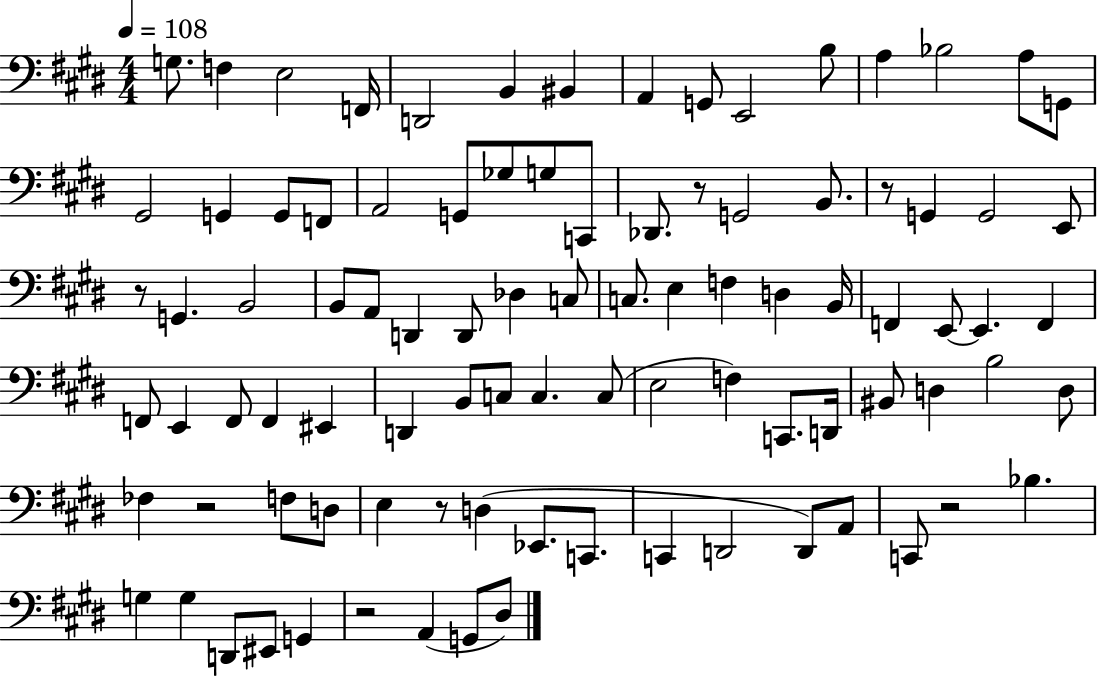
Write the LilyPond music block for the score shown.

{
  \clef bass
  \numericTimeSignature
  \time 4/4
  \key e \major
  \tempo 4 = 108
  g8. f4 e2 f,16 | d,2 b,4 bis,4 | a,4 g,8 e,2 b8 | a4 bes2 a8 g,8 | \break gis,2 g,4 g,8 f,8 | a,2 g,8 ges8 g8 c,8 | des,8. r8 g,2 b,8. | r8 g,4 g,2 e,8 | \break r8 g,4. b,2 | b,8 a,8 d,4 d,8 des4 c8 | c8. e4 f4 d4 b,16 | f,4 e,8~ e,4. f,4 | \break f,8 e,4 f,8 f,4 eis,4 | d,4 b,8 c8 c4. c8( | e2 f4) c,8. d,16 | bis,8 d4 b2 d8 | \break fes4 r2 f8 d8 | e4 r8 d4( ees,8. c,8. | c,4 d,2 d,8) a,8 | c,8 r2 bes4. | \break g4 g4 d,8 eis,8 g,4 | r2 a,4( g,8 dis8) | \bar "|."
}